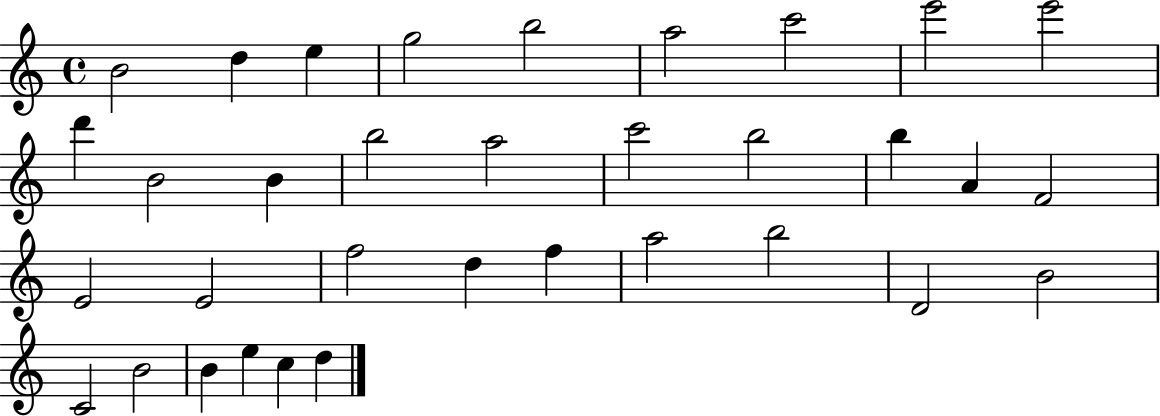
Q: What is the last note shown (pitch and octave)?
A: D5